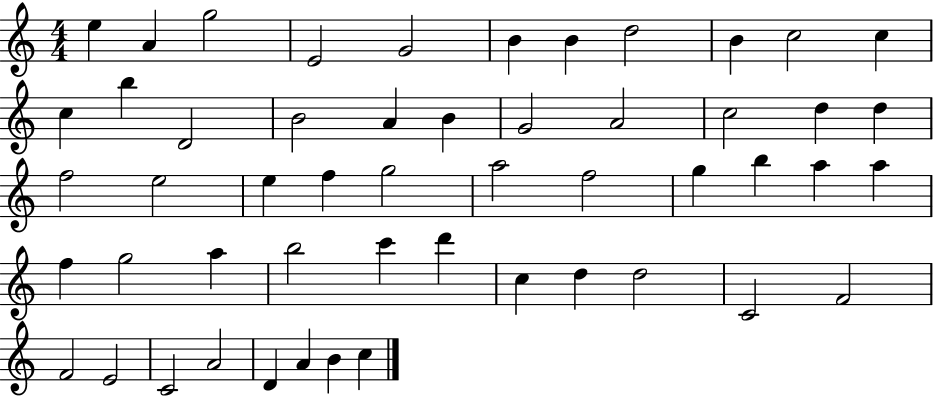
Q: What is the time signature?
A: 4/4